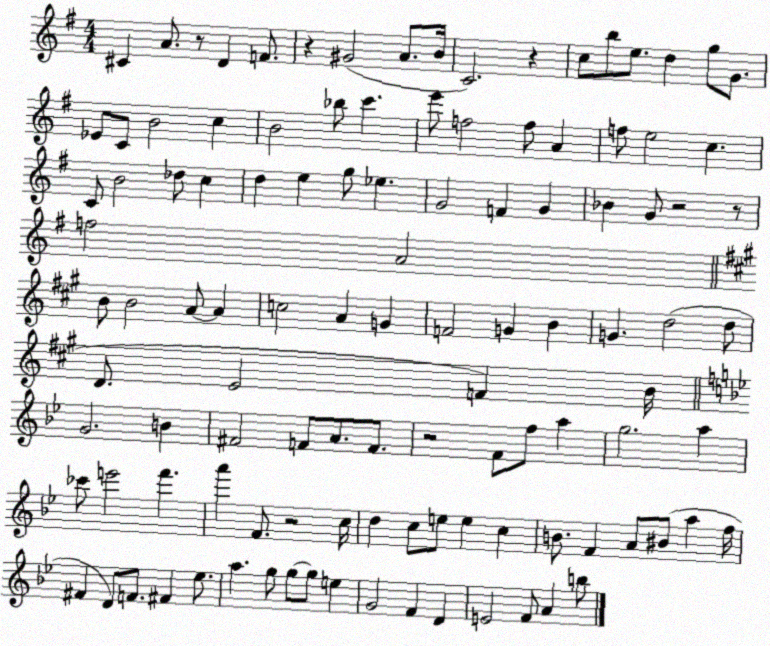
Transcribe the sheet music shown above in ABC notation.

X:1
T:
M:4/4
L:1/8
K:G
^C2 A3/2 z D2 =F3/2 | z2 (^G4 A3/2 B/2 | C6) z2 | c b e3/2 d2 g G3/2 |
_E C B4 c2 | B4 _b c'3 | e' =f4 =f A2 | =f e4 c3 |
C B4 _d c2 | d2 e2 g _e3 | G4 =F2 G2 | _B2 G z4 z |
=f4 A4 ||
K:A
B B4 A- A2 | =c4 A2 =G2 | =F4 =G2 B2 | =G3 (d4 d |
D3/2 E4 =F2) B/2 ||
K:Bb
G6 =B2 | ^F4 =F A3/2 =F3/2 | z4 F f a2 | g6 a2 |
_c' =e'4 f'3 | a'2 F3/2 z4 c/2 | d2 c =e =e2 c2 | =B3/2 F2 A (^B a2 f/2 |
^F2 D) =F3/2 ^F2 e3/2 | a3 g g- g =e2 | G4 F2 D2 | =E4 F A2 =b |]